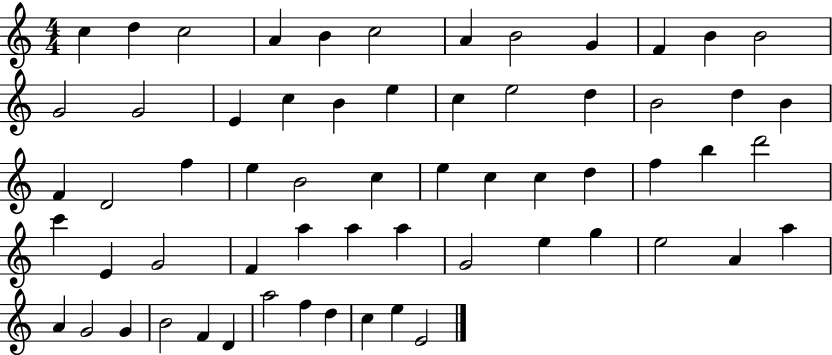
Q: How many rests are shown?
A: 0